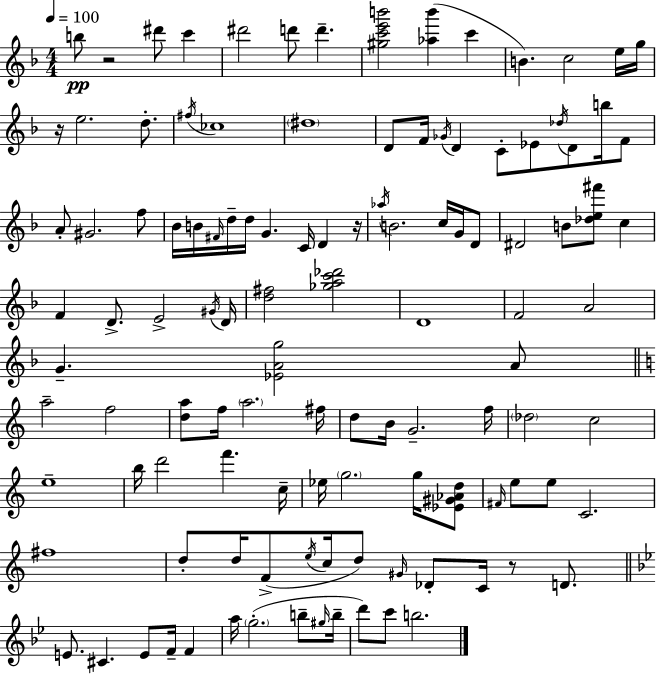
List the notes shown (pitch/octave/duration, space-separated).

B5/e R/h D#6/e C6/q D#6/h D6/e D6/q. [G#5,C6,E6,B6]/h [Ab5,B6]/q C6/q B4/q. C5/h E5/s G5/s R/s E5/h. D5/e. {F#5/s} Cb5/w D#5/w D4/e F4/s {Gb4/s} D4/q C4/e Eb4/e {Db5/s} D4/e B5/s F4/e A4/e G#4/h. F5/e Bb4/s B4/s {F#4/s} D5/s D5/s G4/q. C4/s D4/q R/s {Ab5/s} B4/h. C5/s G4/s D4/e D#4/h B4/e [Db5,E5,F#6]/e C5/q F4/q D4/e. E4/h {G#4/s} D4/s [D5,F#5]/h [Gb5,A5,C6,Db6]/h D4/w F4/h A4/h G4/q. [Eb4,A4,G5]/h A4/e A5/h F5/h [D5,A5]/e F5/s A5/h. F#5/s D5/e B4/s G4/h. F5/s Db5/h C5/h E5/w B5/s D6/h F6/q. C5/s Eb5/s G5/h. G5/s [Eb4,G#4,Ab4,D5]/e {F#4/s} E5/e E5/e C4/h. F#5/w D5/e D5/s F4/e {E5/s} C5/s D5/e {G#4/s} Db4/e C4/s R/e D4/e. E4/e. C#4/q. E4/e F4/s F4/q A5/s G5/h. B5/e {G#5/s} B5/s D6/e C6/e B5/h.